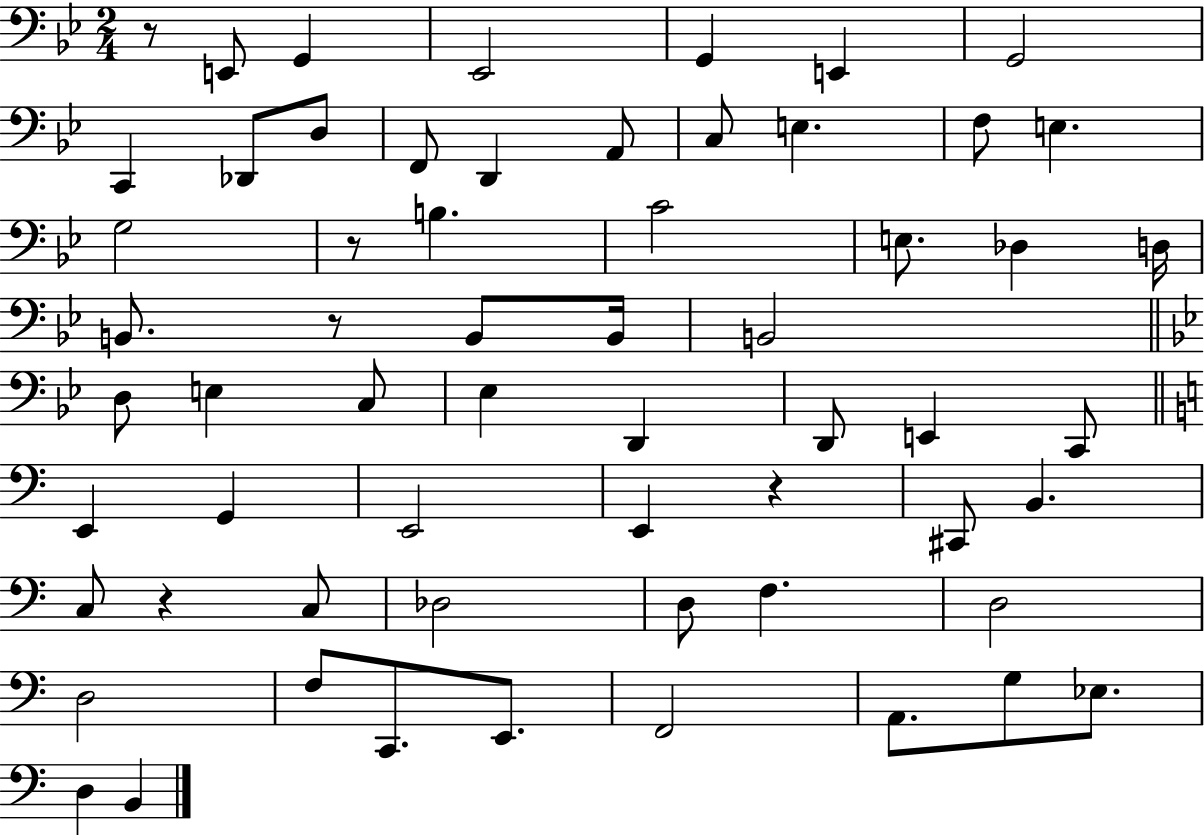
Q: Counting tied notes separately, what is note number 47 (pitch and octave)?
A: D3